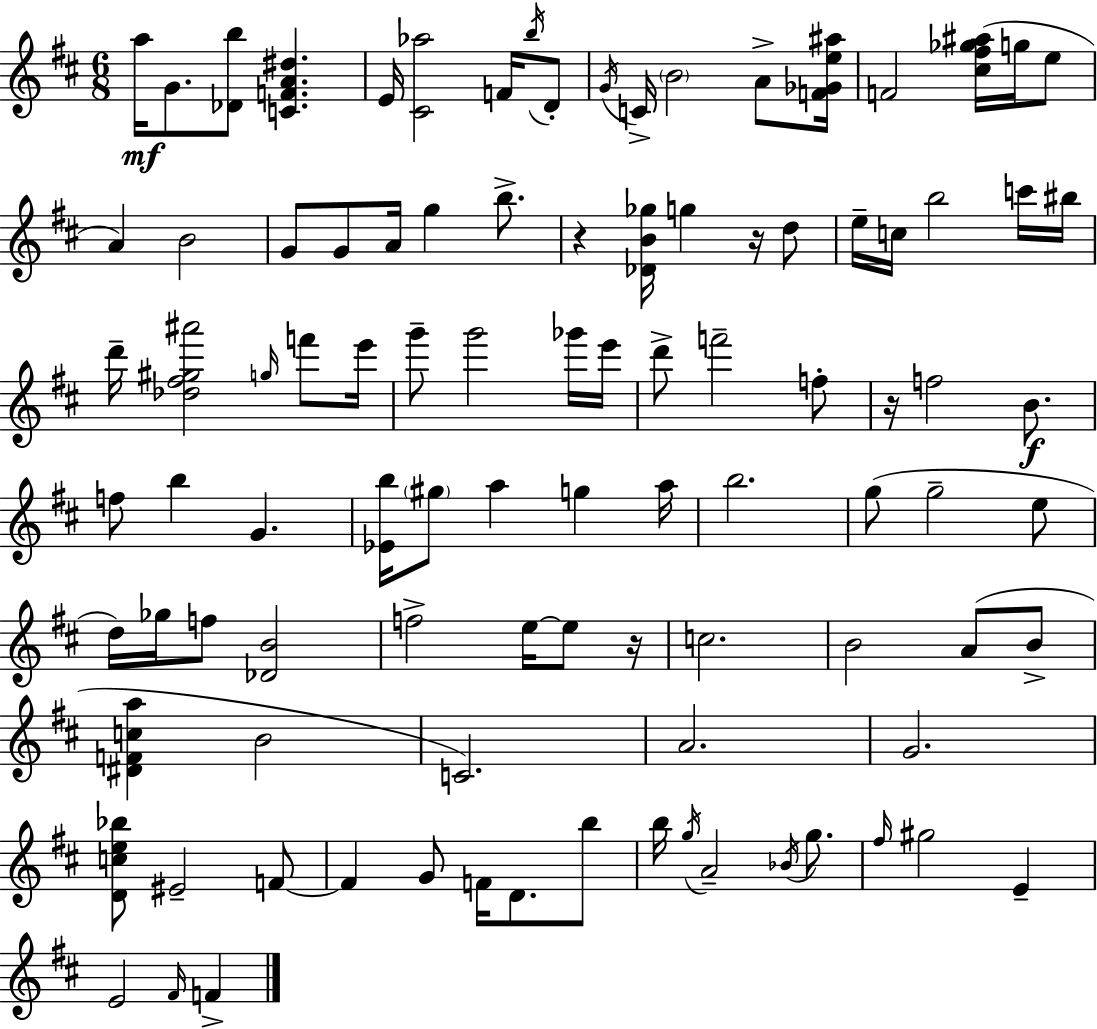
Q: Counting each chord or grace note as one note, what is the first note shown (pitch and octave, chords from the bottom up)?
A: A5